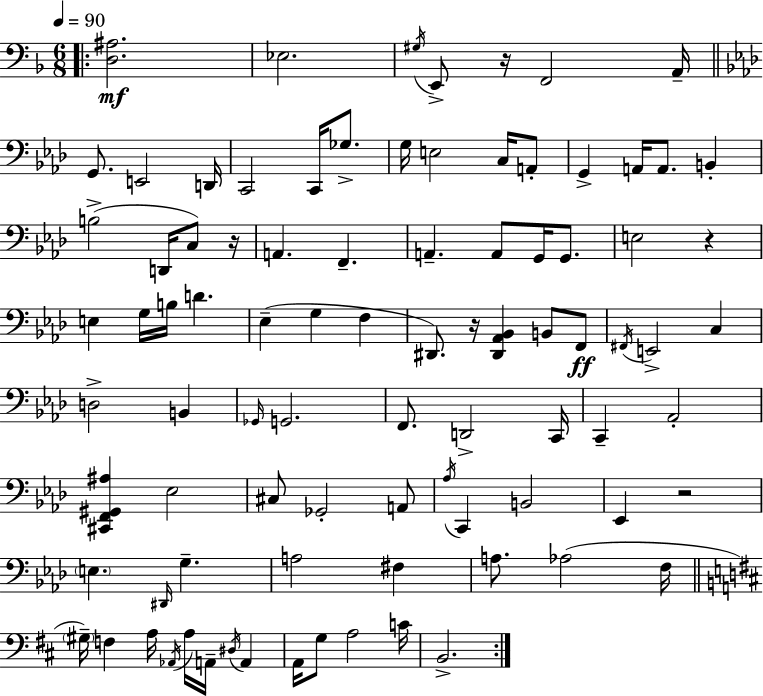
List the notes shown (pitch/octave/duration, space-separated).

[D3,A#3]/h. Eb3/h. {G#3/s} E2/e R/s F2/h A2/s G2/e. E2/h D2/s C2/h C2/s Gb3/e. G3/s E3/h C3/s A2/e G2/q A2/s A2/e. B2/q B3/h D2/s C3/e R/s A2/q. F2/q. A2/q. A2/e G2/s G2/e. E3/h R/q E3/q G3/s B3/s D4/q. Eb3/q G3/q F3/q D#2/e. R/s [D#2,Ab2,Bb2]/q B2/e F2/e {F#2/s} E2/h C3/q D3/h B2/q {Gb2/s} G2/h. F2/e. D2/h C2/s C2/q Ab2/h [C#2,F2,G#2,A#3]/q Eb3/h C#3/e Gb2/h A2/e {Ab3/s} C2/q B2/h Eb2/q R/h E3/q. {D#2/s} G3/q. A3/h F#3/q A3/e. Ab3/h F3/s G#3/s F3/q A3/s {Ab2/s} A3/s A2/s {D#3/s} A2/q A2/s G3/e A3/h C4/s B2/h.